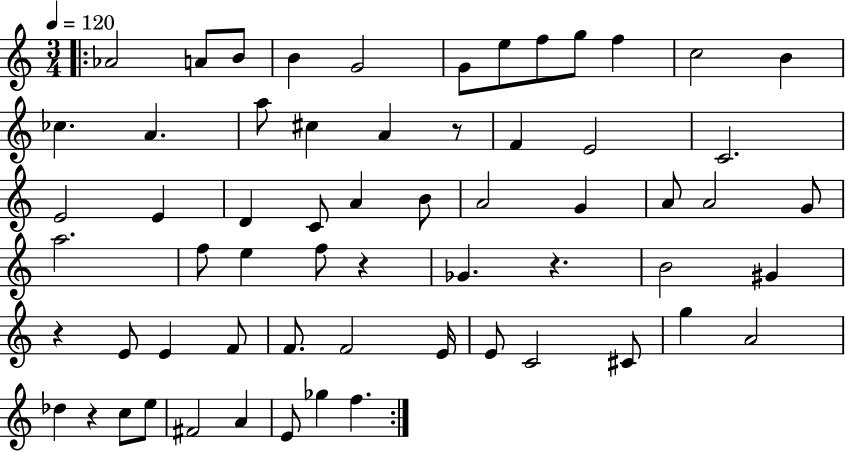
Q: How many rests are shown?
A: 5